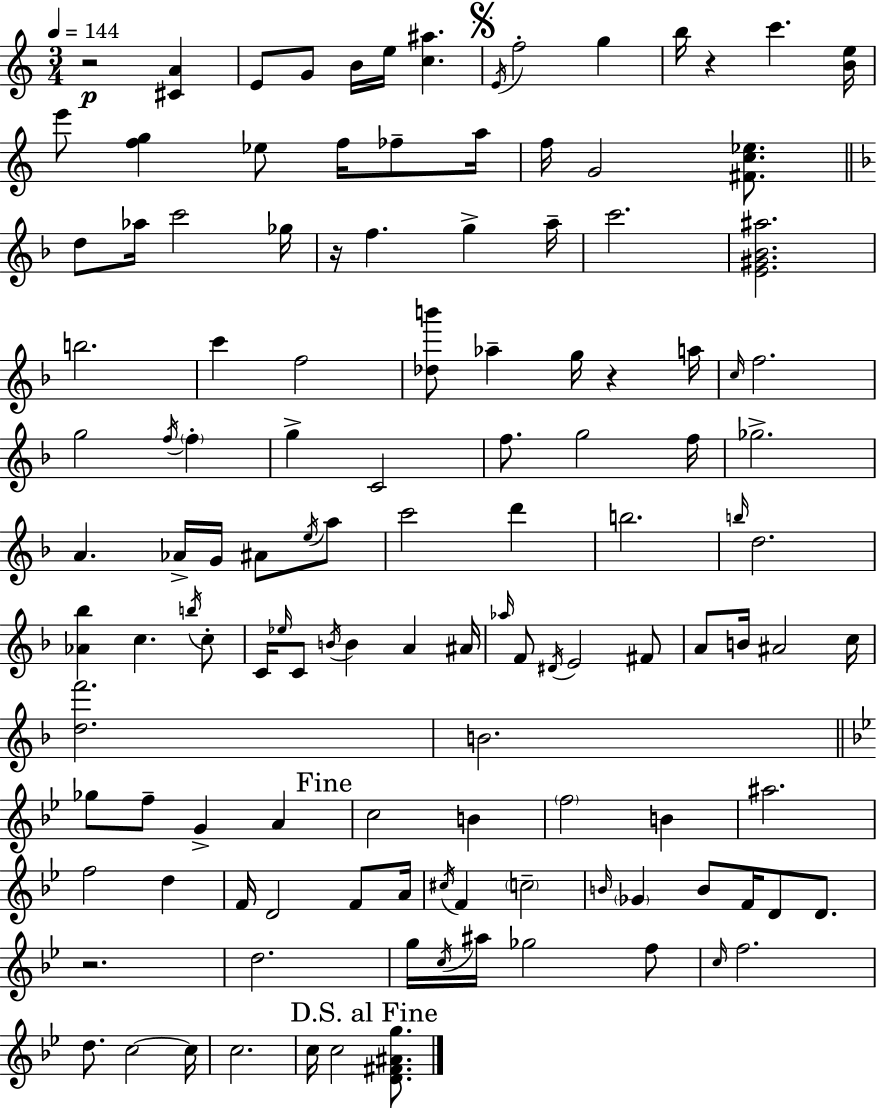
{
  \clef treble
  \numericTimeSignature
  \time 3/4
  \key c \major
  \tempo 4 = 144
  r2\p <cis' a'>4 | e'8 g'8 b'16 e''16 <c'' ais''>4. | \mark \markup { \musicglyph "scripts.segno" } \acciaccatura { e'16 } f''2-. g''4 | b''16 r4 c'''4. <b' e''>16 | \break e'''8 <f'' g''>4 ees''8 f''16 fes''8-- a''16 | f''16 g'2 <fis' c'' ees''>8. | \bar "||" \break \key f \major d''8 aes''16 c'''2 ges''16 | r16 f''4. g''4-> a''16-- | c'''2. | <e' gis' bes' ais''>2. | \break b''2. | c'''4 f''2 | <des'' b'''>8 aes''4-- g''16 r4 a''16 | \grace { c''16 } f''2. | \break g''2 \acciaccatura { f''16 } \parenthesize f''4-. | g''4-> c'2 | f''8. g''2 f''16 | ges''2.-> | \break a'4. aes'16-> g'16 ais'8 \acciaccatura { e''16 } a''8 | c'''2 d'''4 | b''2. | \grace { b''16 } d''2. | \break <aes' bes''>4 c''4. \acciaccatura { b''16 } c''8-. | c'16 \grace { ees''16 } c'8 \acciaccatura { b'16 } b'4 a'4 ais'16 | \grace { aes''16 } f'8 \acciaccatura { dis'16 } e'2 fis'8 | a'8 b'16 ais'2 c''16 | \break <d'' f'''>2. | b'2. | \bar "||" \break \key bes \major ges''8 f''8-- g'4-> a'4 | \once \override Score.RehearsalMark.break-visibility = #begin-of-line-invisible \once \override Score.RehearsalMark.self-alignment-X = #RIGHT \mark "Fine" c''2 b'4 | \parenthesize f''2 b'4 | ais''2. | \break f''2 d''4 | f'16 d'2 f'8 a'16 | \acciaccatura { cis''16 } f'4 \parenthesize c''2-- | \grace { b'16 } \parenthesize ges'4 b'8 f'16 d'8 d'8. | \break r2. | d''2. | g''16 \acciaccatura { c''16 } ais''16 ges''2 f''8 | \grace { c''16 } f''2. | \break d''8. c''2~ c''16 | c''2. | c''16 c''2 <d' fis' ais' g''>8. | \once \override Score.RehearsalMark.break-visibility = #begin-of-line-invisible \once \override Score.RehearsalMark.self-alignment-X = #RIGHT \mark "D.S. al Fine" \bar "|."
}